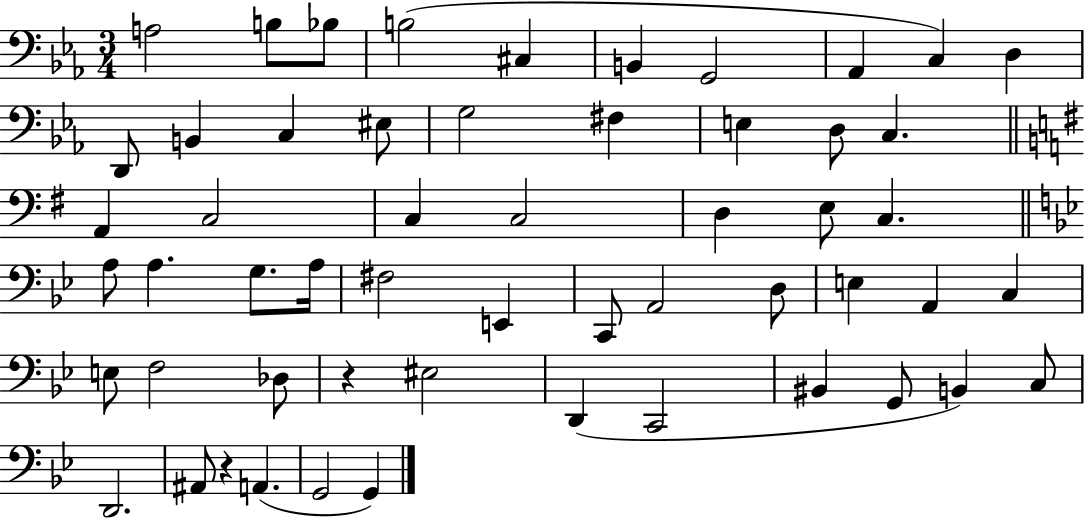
X:1
T:
M:3/4
L:1/8
K:Eb clef=bass
=A,4 =B, _B, | (=B,4 ^C,2 | =B,,2 G,,4 | A,,2 C,2) D,2 |
D,, =B,,2 C,2 ^E, | G,4 ^F,2 | =E,2 D, C,3 ||
K:G clef=bass
A,,2 C,4 | C,2 C,4 | D,2 E, C,3 ||
K:Gm clef=bass
A, A,3 G,3/2 A,/2 | ^F,4 =E,,2 | C,, A,,4 D, | =E,2 A,,2 C,2 |
=E, F,4 _D, | z2 ^E,4 | (D,,2 C,,4 | ^B,,2 G,, =B,,2) C, |
D,,6 | ^A,, z2 (=A,,3 | G,,4 G,,2) |]